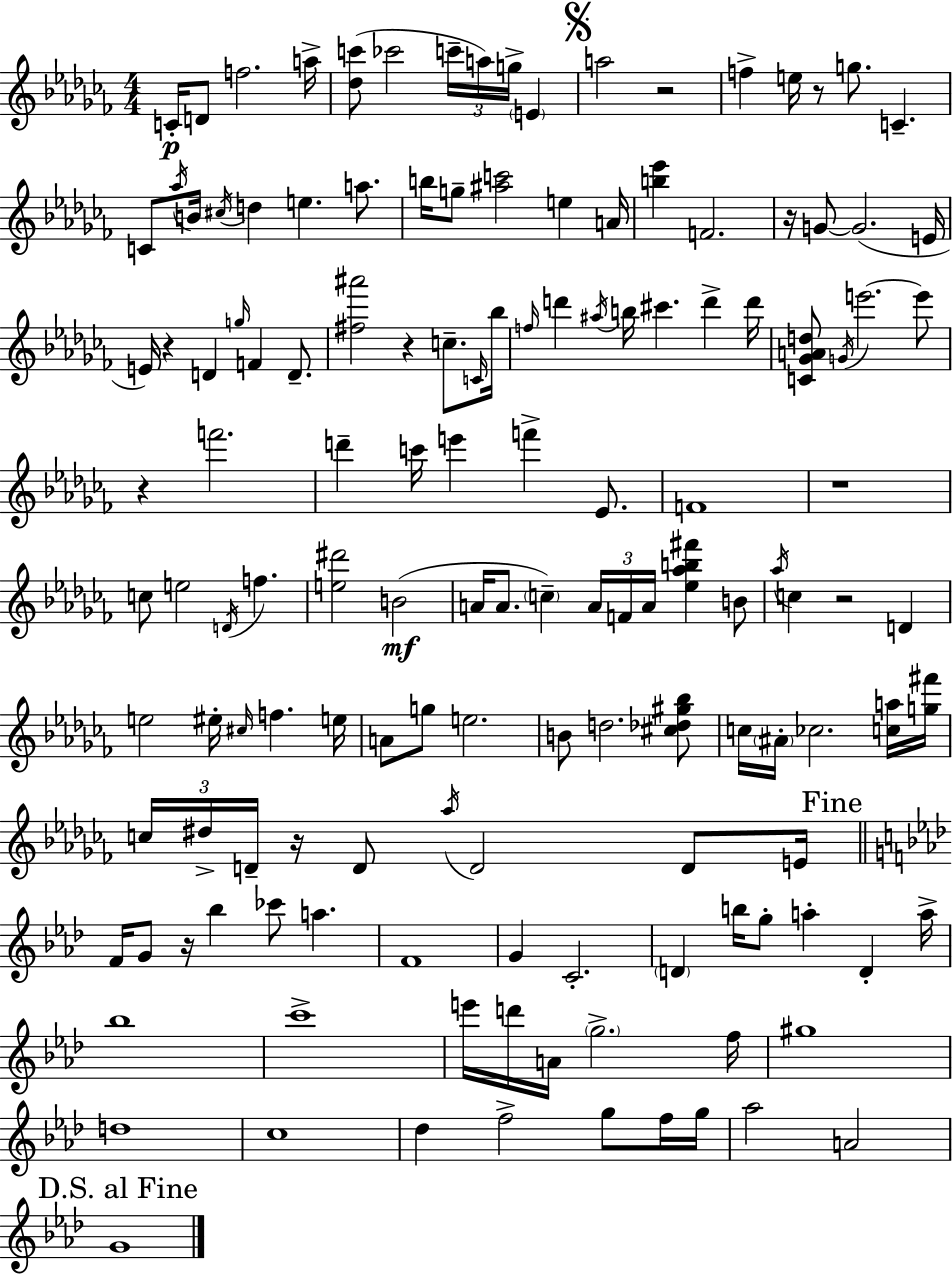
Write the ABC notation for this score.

X:1
T:
M:4/4
L:1/8
K:Abm
!p!.=C/2 =D =f6 !accent!=a/2 | ([d=c'] _c'4 (3!tenuto!=c'/2 =a/2) !accent!=g/2 =E2 !segno!| =a4 z4 | !accent!=f2 =e/2 z =g3/2 !tenuto!=C3 |
=C {/a/2} =B/2 {/^c/2} =d2 =e3 =a3/2 | =b/2 !tenuto!=g [^a=c']4 =e2 =A/2 | [=be']2 =F6 | z/2 =G- (=G6 =E/2 |
=E/2) z2 =D2 {=g/2} =F2 !tenuto!=D3/2 | [^f^a']4 z2 !tenuto!=c3/2 {=C/2} b/2 | {=f/2} =d'2 {/^a/2} =b/2 ^c'3 !accent!=d'2 =d'/2 | [=CG=A=d] {/=G/2} =e'6- =e' |
z2 =f'6 | !tenuto!=d'2 =c'/2 =e'2 !accent!=f'2 _E3/2 | =F8 | z8 |
=c =e4 {/=D/2} =f3 | [=e^d']4 (!mf!=B4 | =A/2 =A3/2 !tenuto!=c2) (3=A/2 =F/2 =A/2 [e_a=b^f']2 =B | {/a/2} =c2 z4 =D2 |
=e4 .^e/2 {^c/2} =f3 =e/2 | =A =g =e6 | =B =d6 [^c_d^g_b] | =c/2 .^A/2 _c6 [=c=a]/2 [=g^f']/2 |
(3=c/2 !accent!^d/2 !tenuto!=D/2 z/2 =D {/a/2} =D4 =D =E/2 "^Fine"||
K:Ab
F/2 G z/2 b2 _c' =a3 | F8 | G2 .C6 | =D2 =b/2 .g .=a2 .=D2 !accent!=a/2 |
b8 | !accent!c'8 | =e'/2 =d'/2 =A/2 !accent!g6 f/2 | ^g8 |
=d8 | c8 | d2 !accent!f4 g f/2 g/2 | a4 =A4 |
G8 "^D.S. al Fine"|]